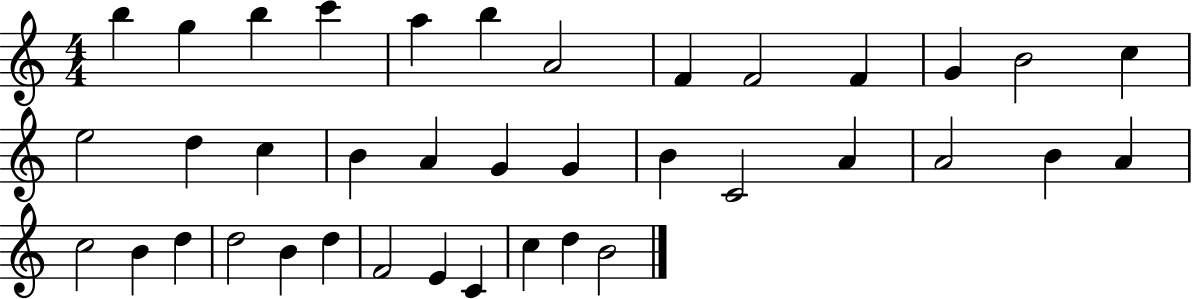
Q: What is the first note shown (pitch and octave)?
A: B5